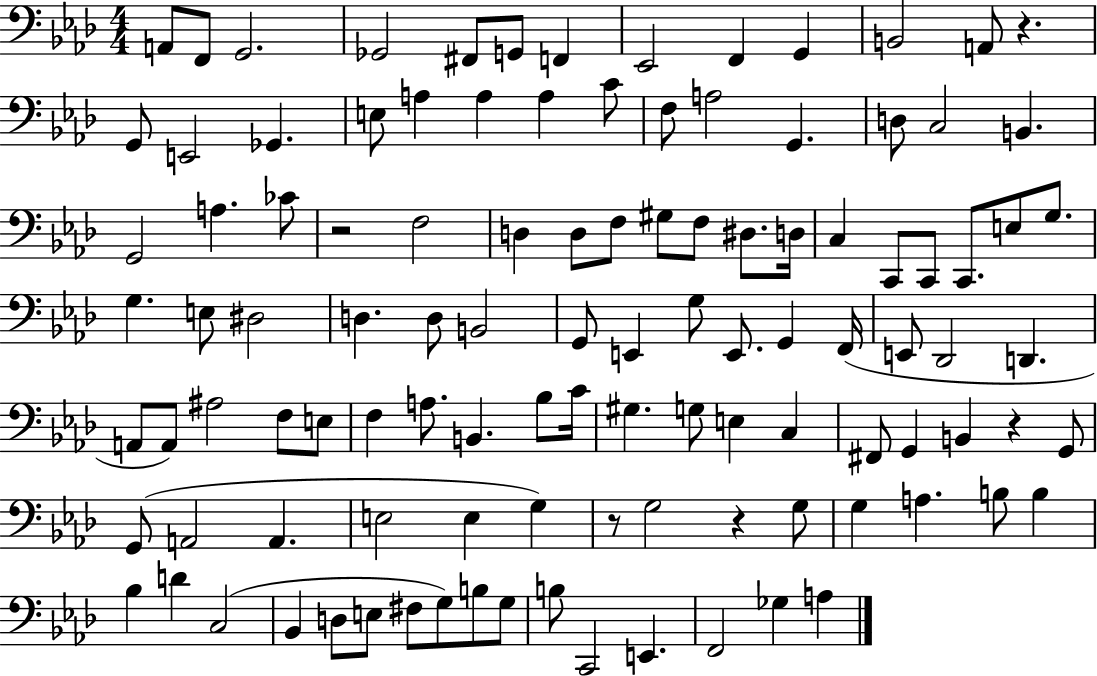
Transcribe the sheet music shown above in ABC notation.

X:1
T:
M:4/4
L:1/8
K:Ab clef=bass
=A,, F,, G,,6 | _G,,4 ^F,, =G,, =F,,2 | E,,4 F,,2 G,,2 | =B,,4 =A,, z3 |
G,, =E,,4 _G,,3 | =E, =A,2 =A,2 =A,2 C | F, =A,4 G,,3 | =D, C,4 =B,,3 |
G,,4 =A,3 _C | z4 F,4 | =D,2 =D, F, ^G, F, ^D,3/2 =D,/2 | C,2 C,, C,, C,,3/2 =E, G,3/2 |
G,3 =E, ^D,4 | =D,3 =D, =B,,4 | G,, =E,,2 G, =E,,3/2 G,,2 (F,,/2 | =E,, D,,4 =D,,3 |
=A,, =A,,) ^A,4 F, =E, | F,2 =A,3/2 =B,,3 _B, C/2 | ^G,3 =G, =E,2 C,2 | ^F,, G,,2 =B,,2 z2 G,, |
(G,, =A,,4 =A,,3 | =E,4 =E,2 G,2) | z G,4 z2 G, | G,2 =A,3 =B, =B,2 |
B,2 =D2 (C,4 | B,,2 =D, =E, ^F, G,) =B, G, | =B, C,,4 =E,,3 | F,,4 _G,2 =A,2 |]